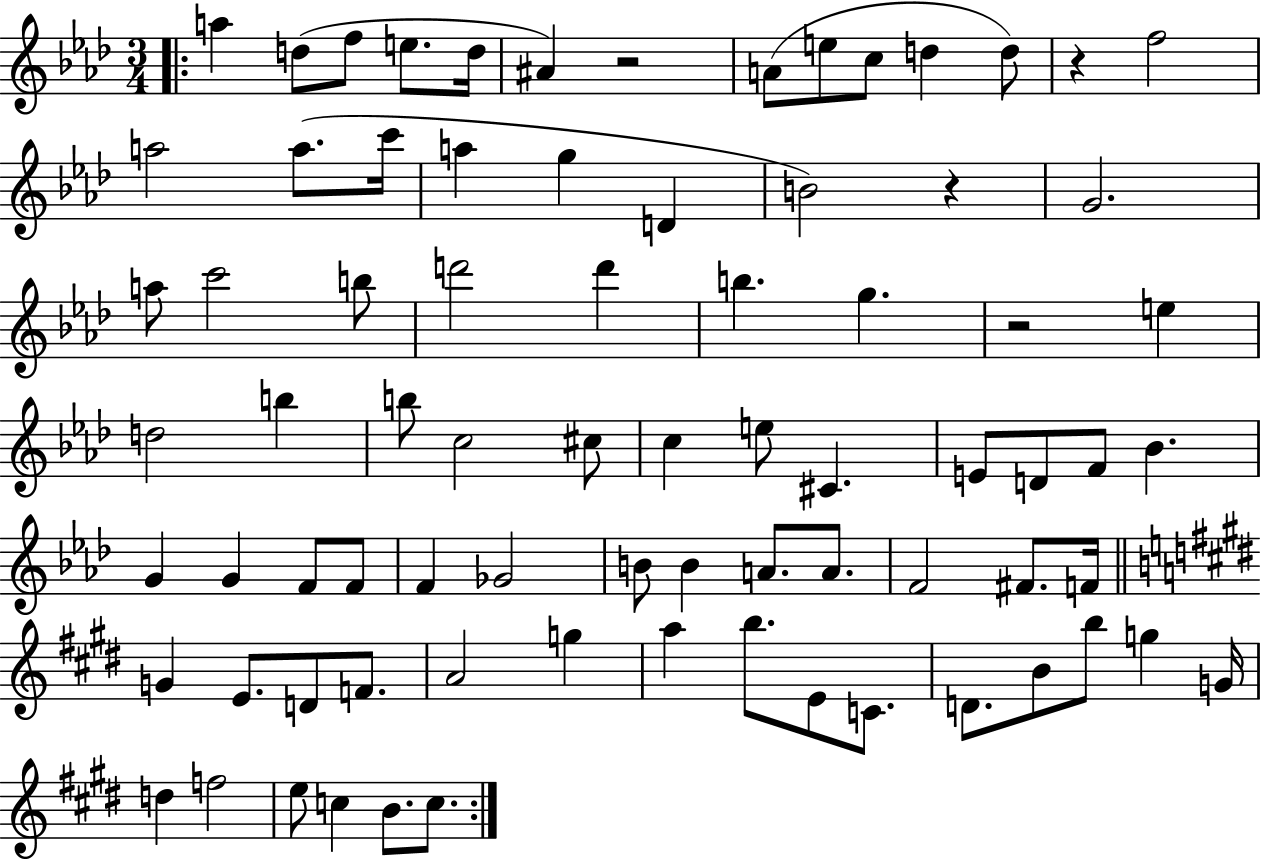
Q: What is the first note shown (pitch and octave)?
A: A5